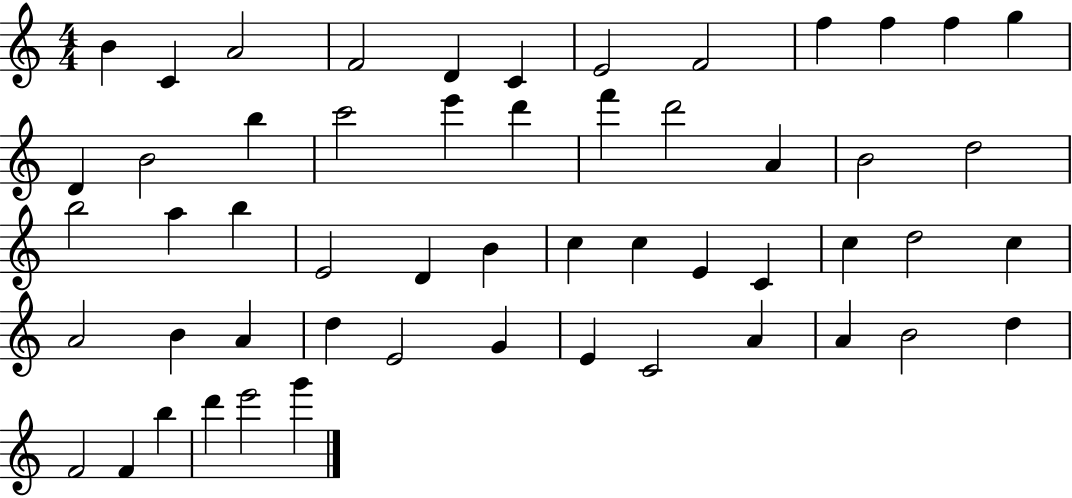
{
  \clef treble
  \numericTimeSignature
  \time 4/4
  \key c \major
  b'4 c'4 a'2 | f'2 d'4 c'4 | e'2 f'2 | f''4 f''4 f''4 g''4 | \break d'4 b'2 b''4 | c'''2 e'''4 d'''4 | f'''4 d'''2 a'4 | b'2 d''2 | \break b''2 a''4 b''4 | e'2 d'4 b'4 | c''4 c''4 e'4 c'4 | c''4 d''2 c''4 | \break a'2 b'4 a'4 | d''4 e'2 g'4 | e'4 c'2 a'4 | a'4 b'2 d''4 | \break f'2 f'4 b''4 | d'''4 e'''2 g'''4 | \bar "|."
}